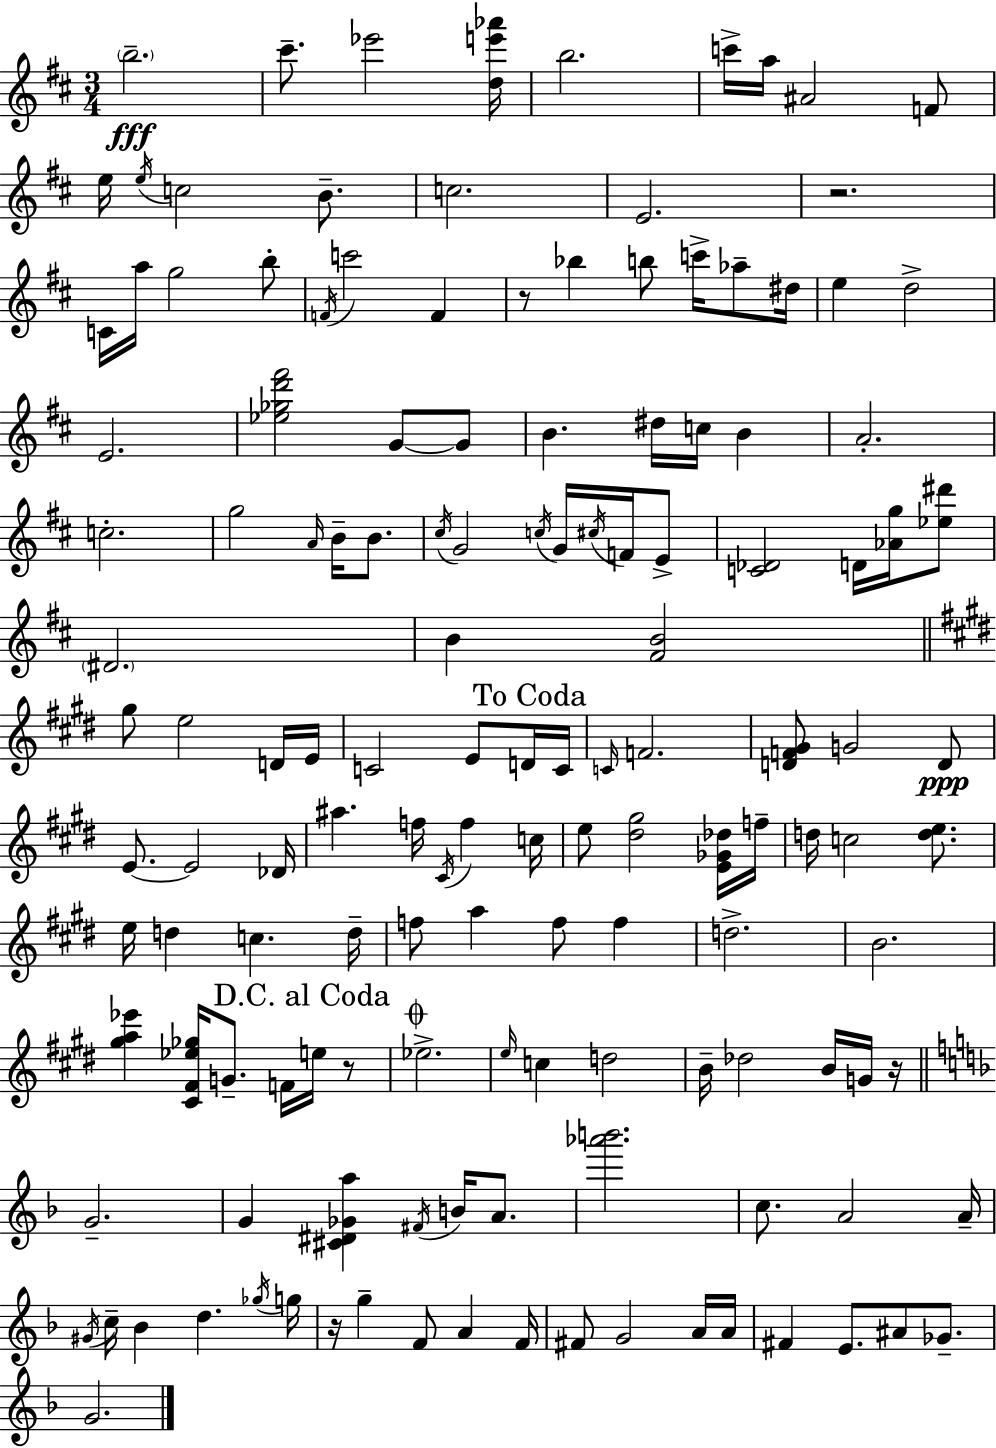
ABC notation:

X:1
T:
M:3/4
L:1/8
K:D
!fff!!tenuto!b6 | !tenuto!c'3/2 _e'4 [d=e'_a']/2 | b6 | !accent!=c'/2 a/2 ^A4 =F |
e/2 {/e/2} =c4 !tenuto!B3/2 | =c6 | E6 | z6 |
=C/2 a/2 g4 .b | {/=F/2} =c'4 =F2 | z _b2 =b !accent!=c'/2 !tenuto!_a ^d/2 | e2 !accent!d4 |
E6 | [_e_gd'f']4 =G- =G | B3 ^d/2 =c/2 B2 | .A6 |
.=c6 | g4 {A/2} !tenuto!B/2 B3/2 | {/c/2} G4 {/=c/2} G/2 {/^c/2} =F/2 !accent!E | [=C_D]4 =D/2 [_Ag]/2 [_e^d'] |
^D6 | B2 [FB]4 ||
K:E
g e4 =D/2 E/2 | =C4 E =D/2 =C/2 "^To Coda"| {=C/2} =F6 | [=D=FG] =G4 !ppp!=D |
E3/2- E4 _D/2 | ^a3 =f/2 {/C/2} =f2 =c/2 | e [dg]4 [E_G_d]/2 !tenuto!=f/2 | =d/2 =c4 [=de]3/2 |
e/2 =d2 =c3 !tenuto!=d/2 | =f a2 =f =f2 | !accent!=d6 | B6 |
[ga_e']2 [CF_e_g]/2 !tenuto!=G3/2 =F/2 =e/2 z "^D.C. al Coda"| !coda!!accent!_e6 | {e/2} =c2 =d4 | !tenuto!B/2 _d4 B/2 =G/2 z/2 ||
K:Dm
!tenuto!G6 | G2 [^C^D_Ga]2 {/^F/2} =B/2 A3/2 | [_a'=b']6 | c3/2 A4 !tenuto!A/2 |
{/^G/2} !tenuto!c/2 B2 d3 {/_g/2} =g/2 | z/2 !tenuto!g2 F A2 F/2 | ^F G4 A/2 A/2 | ^F2 E3/2 ^A !tenuto!_G3/2 |
G6 |]